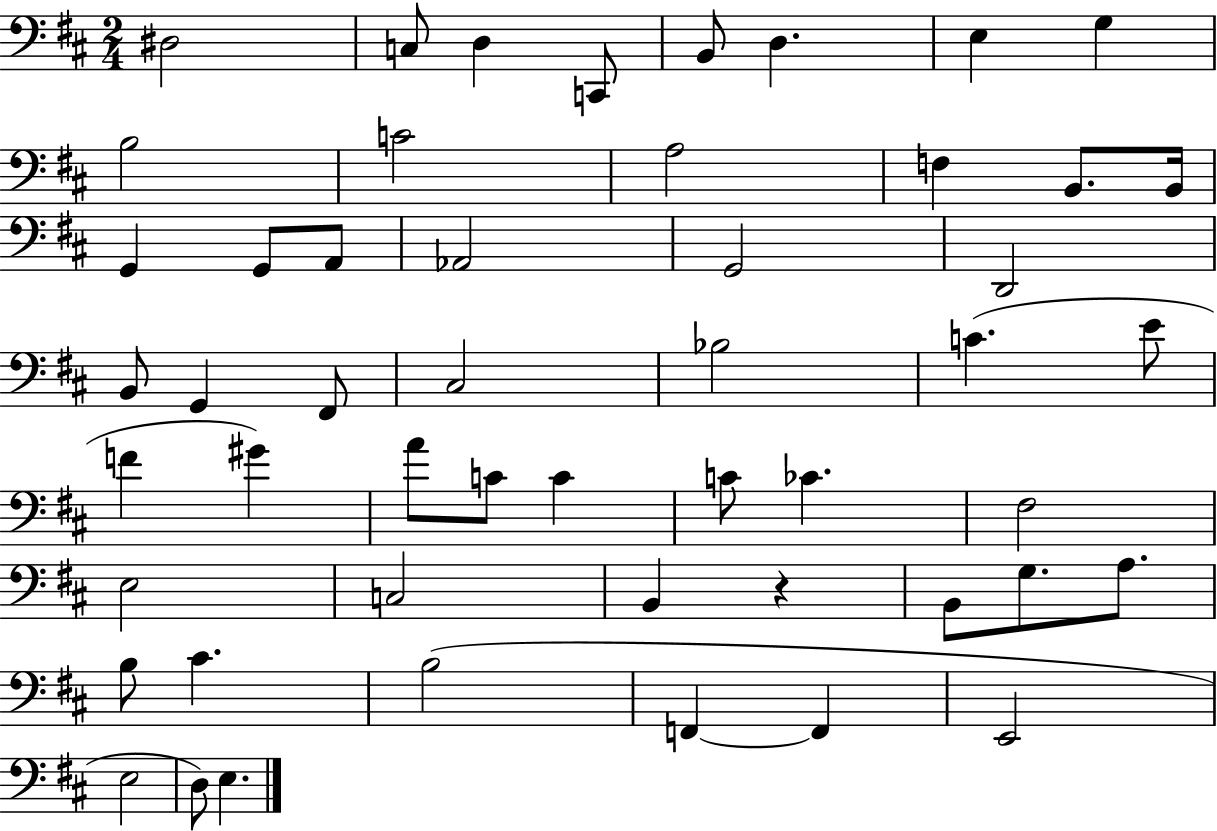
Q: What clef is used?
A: bass